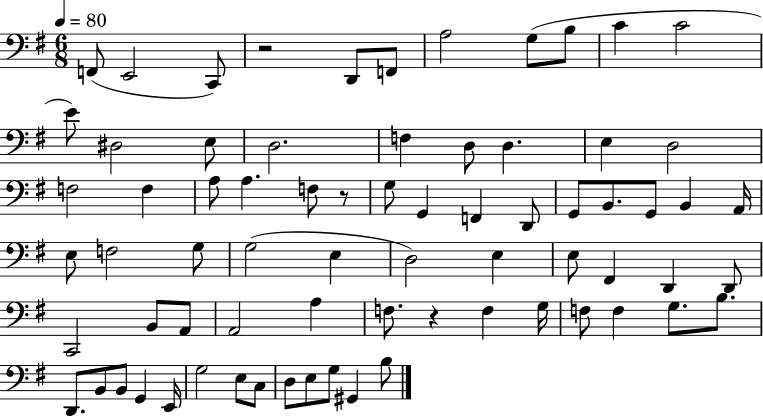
{
  \clef bass
  \numericTimeSignature
  \time 6/8
  \key g \major
  \tempo 4 = 80
  f,8( e,2 c,8) | r2 d,8 f,8 | a2 g8( b8 | c'4 c'2 | \break e'8) dis2 e8 | d2. | f4 d8 d4. | e4 d2 | \break f2 f4 | a8 a4. f8 r8 | g8 g,4 f,4 d,8 | g,8 b,8. g,8 b,4 a,16 | \break e8 f2 g8 | g2( e4 | d2) e4 | e8 fis,4 d,4 d,8 | \break c,2 b,8 a,8 | a,2 a4 | f8. r4 f4 g16 | f8 f4 g8. b8. | \break d,8. b,8 b,8 g,4 e,16 | g2 e8 c8 | d8 e8 g8 gis,4 b8 | \bar "|."
}